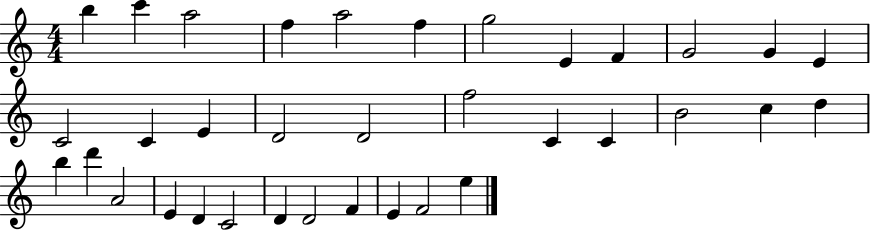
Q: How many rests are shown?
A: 0